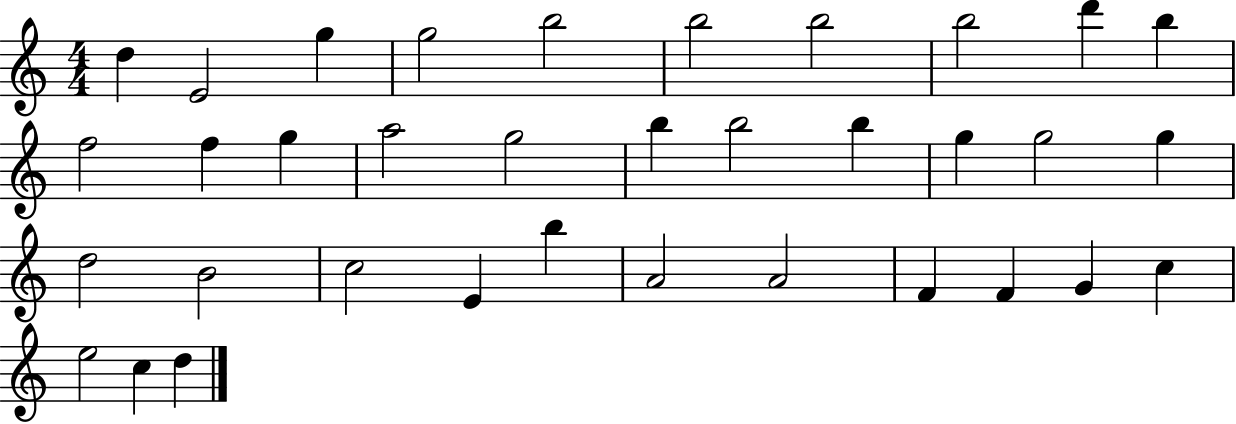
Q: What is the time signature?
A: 4/4